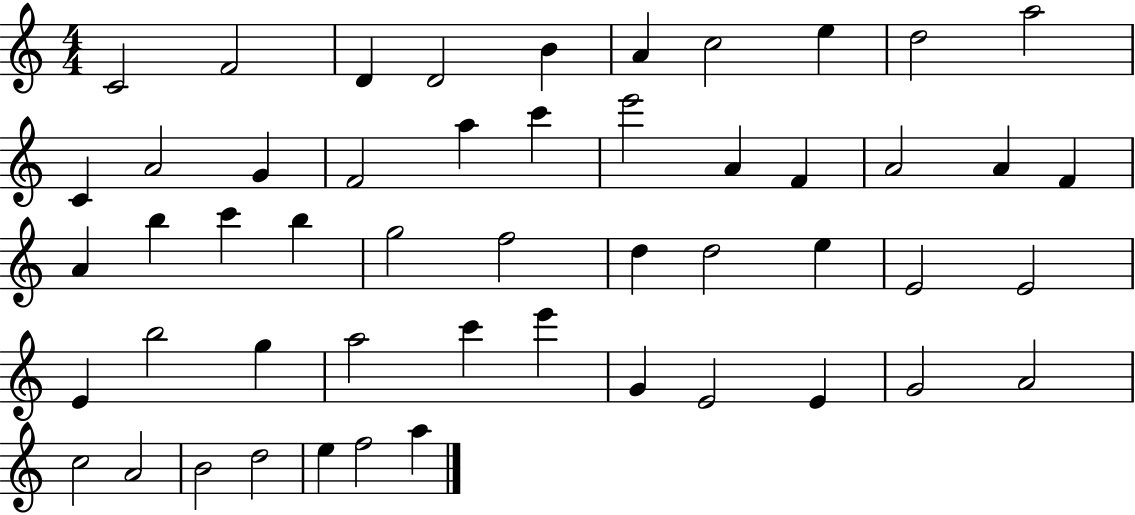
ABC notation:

X:1
T:
M:4/4
L:1/8
K:C
C4 F4 | D2 D4 B2 | A2 c4 e2 | d4 a4 |
C2 A4 G2 | F4 a2 c'2 | e'4 A2 F2 | A4 A2 F2 |
A2 b2 c'2 b2 | g4 f4 | d2 d4 e2 | E4 E4 |
E2 b4 g2 | a4 c'2 e'2 | G2 E4 E2 | G4 A4 |
c4 A4 | B4 d4 | e2 f4 a2 |]